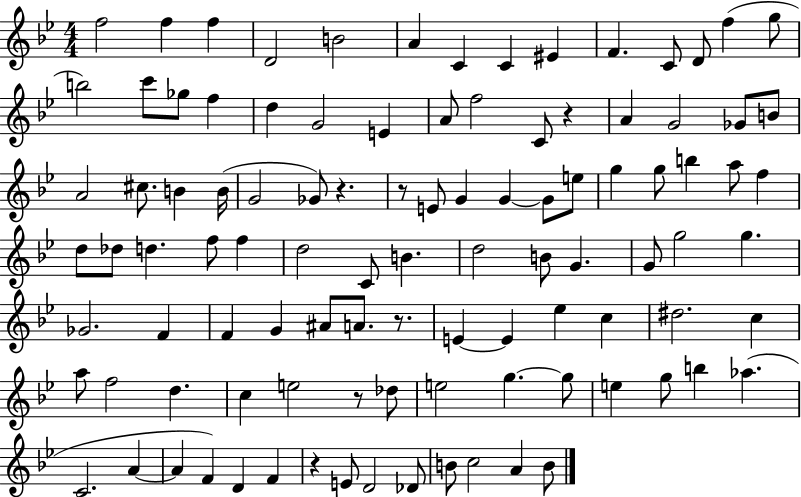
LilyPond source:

{
  \clef treble
  \numericTimeSignature
  \time 4/4
  \key bes \major
  f''2 f''4 f''4 | d'2 b'2 | a'4 c'4 c'4 eis'4 | f'4. c'8 d'8 f''4( g''8 | \break b''2) c'''8 ges''8 f''4 | d''4 g'2 e'4 | a'8 f''2 c'8 r4 | a'4 g'2 ges'8 b'8 | \break a'2 cis''8. b'4 b'16( | g'2 ges'8) r4. | r8 e'8 g'4 g'4~ g'8 e''8 | g''4 g''8 b''4 a''8 f''4 | \break d''8 des''8 d''4. f''8 f''4 | d''2 c'8 b'4. | d''2 b'8 g'4. | g'8 g''2 g''4. | \break ges'2. f'4 | f'4 g'4 ais'8 a'8. r8. | e'4~ e'4 ees''4 c''4 | dis''2. c''4 | \break a''8 f''2 d''4. | c''4 e''2 r8 des''8 | e''2 g''4.~ g''8 | e''4 g''8 b''4 aes''4.( | \break c'2. a'4~ | a'4 f'4) d'4 f'4 | r4 e'8 d'2 des'8 | b'8 c''2 a'4 b'8 | \break \bar "|."
}